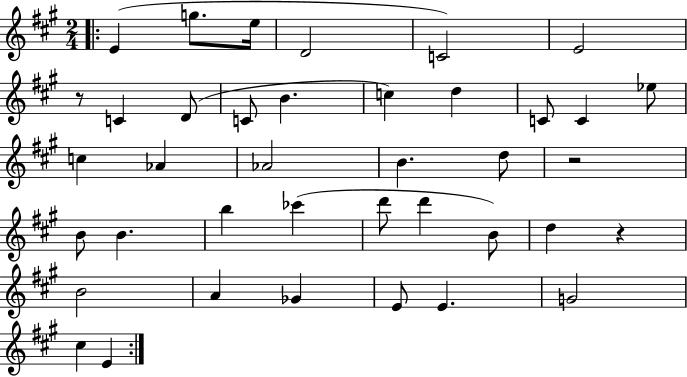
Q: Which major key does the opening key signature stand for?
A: A major